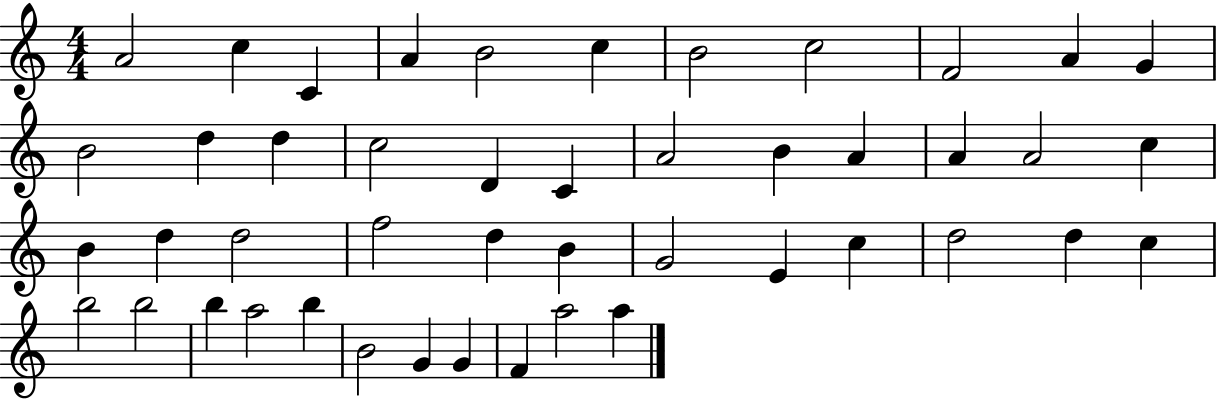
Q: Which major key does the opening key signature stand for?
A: C major